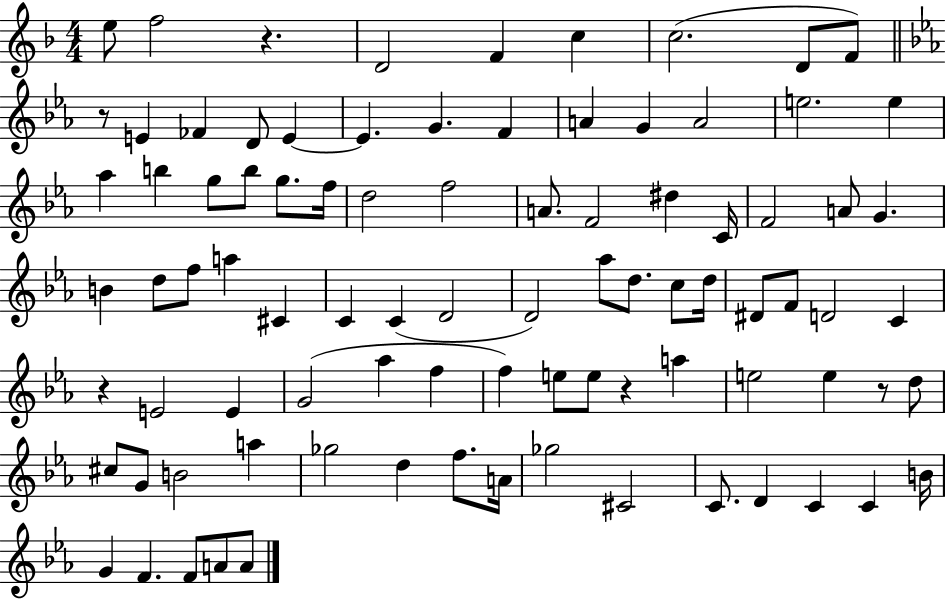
{
  \clef treble
  \numericTimeSignature
  \time 4/4
  \key f \major
  e''8 f''2 r4. | d'2 f'4 c''4 | c''2.( d'8 f'8) | \bar "||" \break \key c \minor r8 e'4 fes'4 d'8 e'4~ | e'4. g'4. f'4 | a'4 g'4 a'2 | e''2. e''4 | \break aes''4 b''4 g''8 b''8 g''8. f''16 | d''2 f''2 | a'8. f'2 dis''4 c'16 | f'2 a'8 g'4. | \break b'4 d''8 f''8 a''4 cis'4 | c'4 c'4( d'2 | d'2) aes''8 d''8. c''8 d''16 | dis'8 f'8 d'2 c'4 | \break r4 e'2 e'4 | g'2( aes''4 f''4 | f''4) e''8 e''8 r4 a''4 | e''2 e''4 r8 d''8 | \break cis''8 g'8 b'2 a''4 | ges''2 d''4 f''8. a'16 | ges''2 cis'2 | c'8. d'4 c'4 c'4 b'16 | \break g'4 f'4. f'8 a'8 a'8 | \bar "|."
}